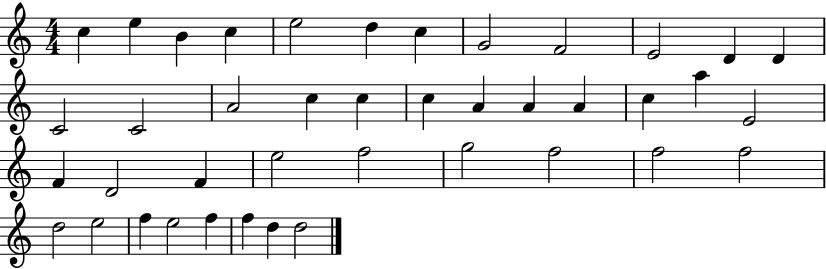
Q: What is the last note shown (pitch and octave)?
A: D5